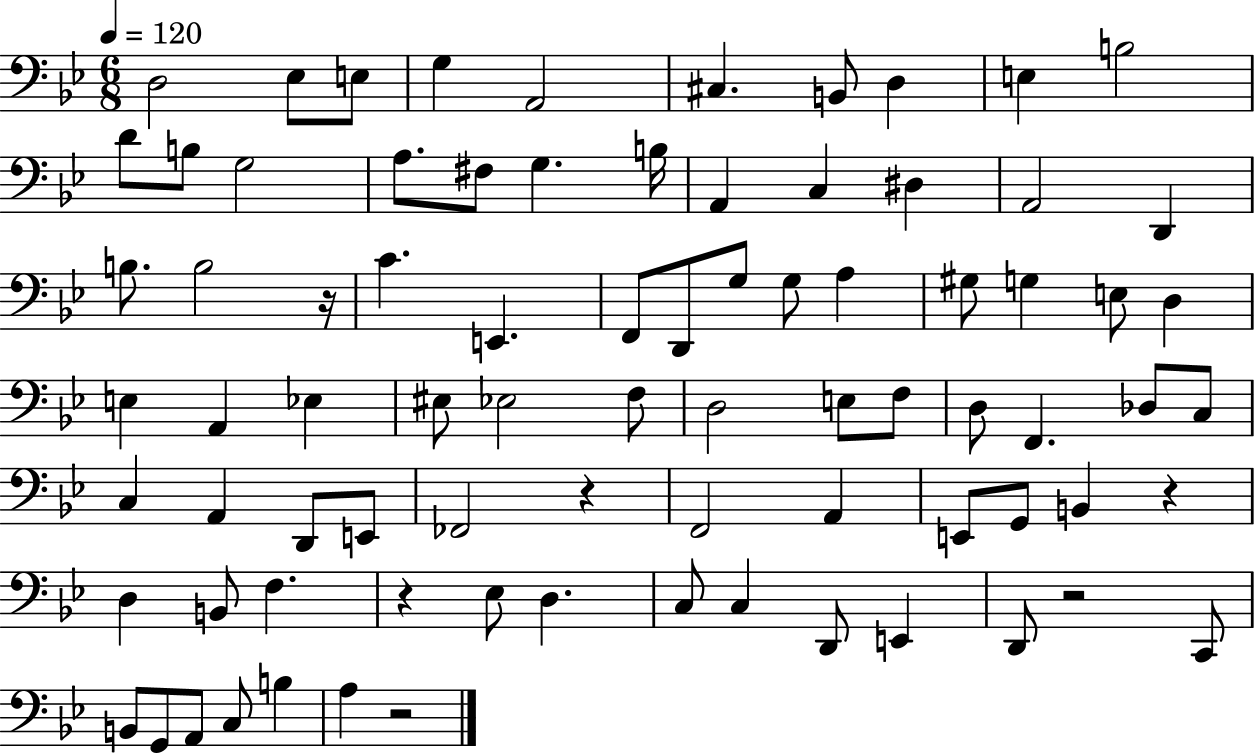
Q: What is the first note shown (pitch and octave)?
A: D3